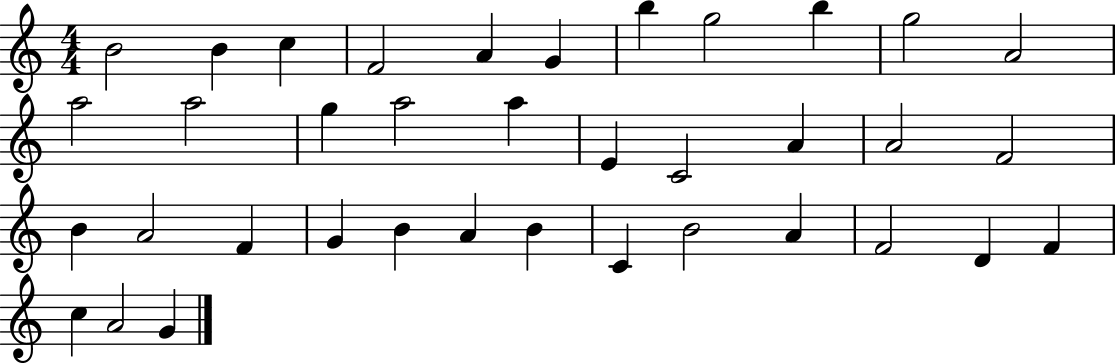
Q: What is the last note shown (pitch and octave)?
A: G4